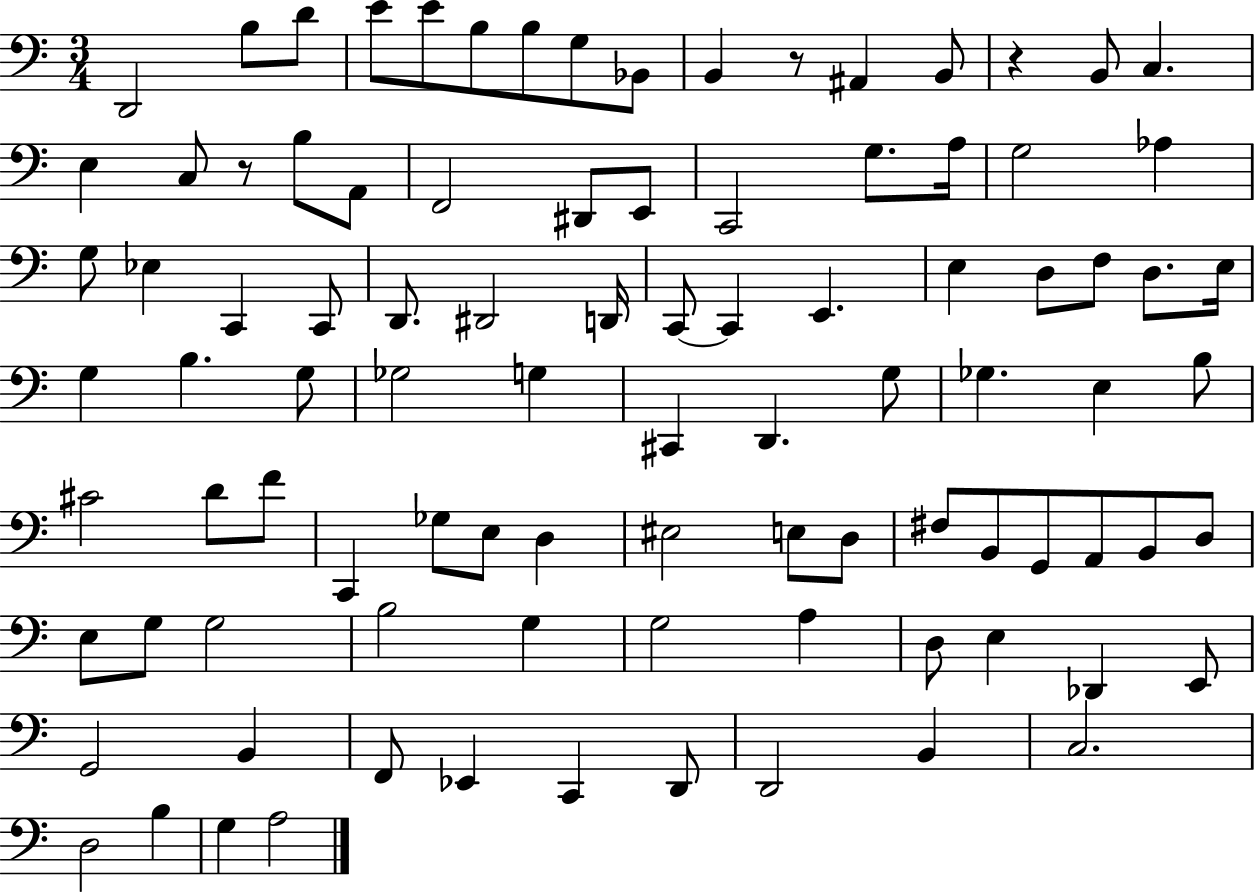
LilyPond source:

{
  \clef bass
  \numericTimeSignature
  \time 3/4
  \key c \major
  d,2 b8 d'8 | e'8 e'8 b8 b8 g8 bes,8 | b,4 r8 ais,4 b,8 | r4 b,8 c4. | \break e4 c8 r8 b8 a,8 | f,2 dis,8 e,8 | c,2 g8. a16 | g2 aes4 | \break g8 ees4 c,4 c,8 | d,8. dis,2 d,16 | c,8~ c,4 e,4. | e4 d8 f8 d8. e16 | \break g4 b4. g8 | ges2 g4 | cis,4 d,4. g8 | ges4. e4 b8 | \break cis'2 d'8 f'8 | c,4 ges8 e8 d4 | eis2 e8 d8 | fis8 b,8 g,8 a,8 b,8 d8 | \break e8 g8 g2 | b2 g4 | g2 a4 | d8 e4 des,4 e,8 | \break g,2 b,4 | f,8 ees,4 c,4 d,8 | d,2 b,4 | c2. | \break d2 b4 | g4 a2 | \bar "|."
}